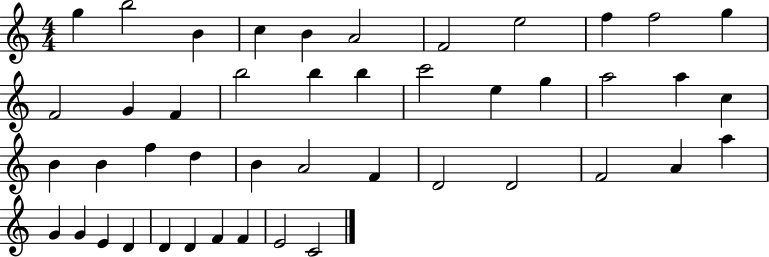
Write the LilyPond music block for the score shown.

{
  \clef treble
  \numericTimeSignature
  \time 4/4
  \key c \major
  g''4 b''2 b'4 | c''4 b'4 a'2 | f'2 e''2 | f''4 f''2 g''4 | \break f'2 g'4 f'4 | b''2 b''4 b''4 | c'''2 e''4 g''4 | a''2 a''4 c''4 | \break b'4 b'4 f''4 d''4 | b'4 a'2 f'4 | d'2 d'2 | f'2 a'4 a''4 | \break g'4 g'4 e'4 d'4 | d'4 d'4 f'4 f'4 | e'2 c'2 | \bar "|."
}